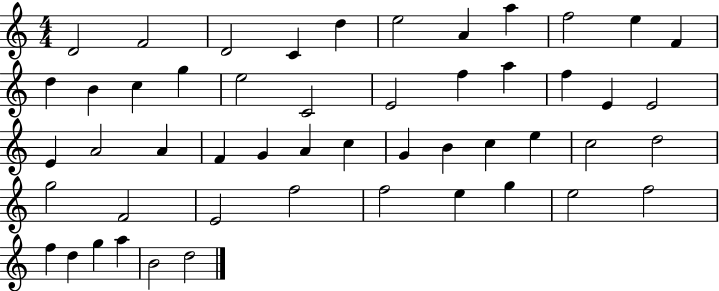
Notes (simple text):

D4/h F4/h D4/h C4/q D5/q E5/h A4/q A5/q F5/h E5/q F4/q D5/q B4/q C5/q G5/q E5/h C4/h E4/h F5/q A5/q F5/q E4/q E4/h E4/q A4/h A4/q F4/q G4/q A4/q C5/q G4/q B4/q C5/q E5/q C5/h D5/h G5/h F4/h E4/h F5/h F5/h E5/q G5/q E5/h F5/h F5/q D5/q G5/q A5/q B4/h D5/h